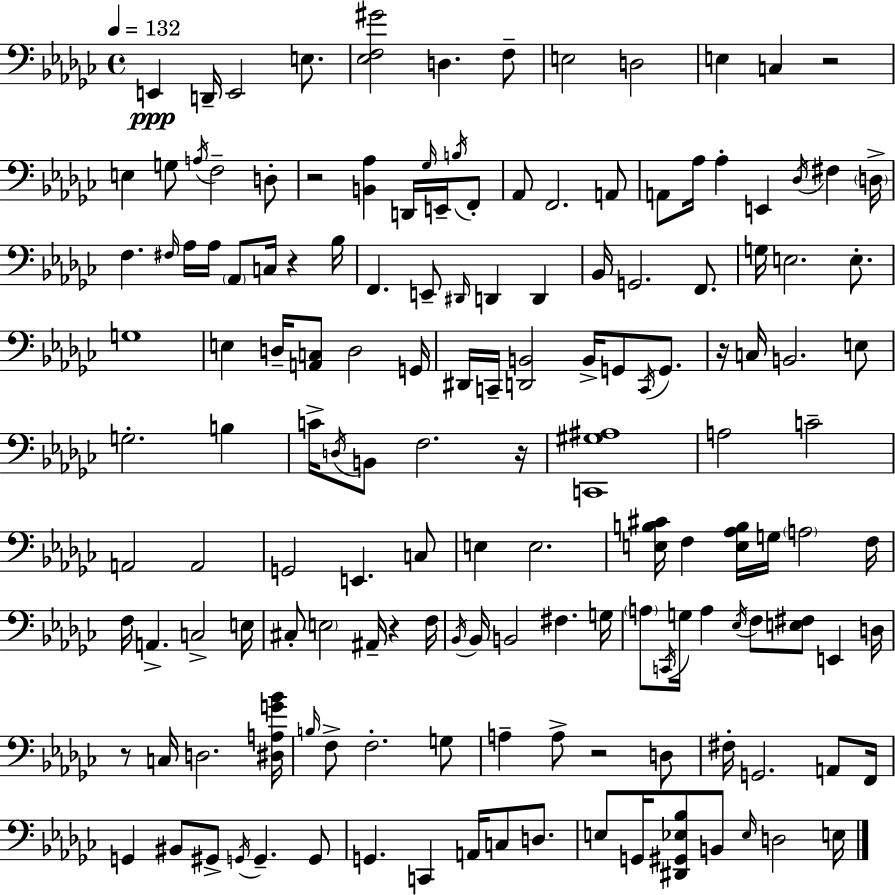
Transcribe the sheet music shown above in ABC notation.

X:1
T:
M:C
L:1/8
Q:1/4=132
K:Ebm clef=bass
!ppp!=E,,2 !tenuto!=D,,/2 =E,,4 =E,3/2 | [E,F,^G]4 =D,3 !tenuto!F, | =E,4 =D,4 | =E,2 =C,2 z4 |
=E,2 =G, {/=A,/2} !tenuto!F,4 .=D, | z4 [=B,,A,]2 =D,,/2 {G,/2} !tenuto!=E,,/2 {/=B,/2} .F,, | A,, F,,6 =A,, | =A,, _A,/2 ._A,2 =E,,2 {/D,/2} ^F,2 !accent!=D,/2 |
F,3 {^F,/2} A,/2 A,/2 A,, =C,/2 z2 B,/2 | F,,3 !tenuto!=E,, {^D,,/2} =D,,2 =D,,2 | B,,/2 =G,,6 F,,3/2 | =G,/2 =E,6 .=E,3/2 |
=G,8 | =E,2 !tenuto!=D,/2 [=A,,=C,] =D,4 =G,,/2 | ^D,,/2 !tenuto!=C,,/2 [=D,,=B,,]4 !accent!=B,,/2 =G,, {/=C,,/2} =G,,3/2 | z/2 =C,/2 =B,,6 =E, |
.=G,6 =B,2 | !accent!=C/2 {/=D,/2} =B,, F,6 z/2 | [=C,,^G,^A,]8 | =A,4 !tenuto!=C4 |
=A,,4 =A,,4 | =G,,4 =E,,3 =C, | =E,2 =E,6 | [=E,=B,^C]/2 F,2 [=E,A,=B,]/2 =G,/2 =A,4 F,/2 |
F,/2 !accent!=A,,3 !accent!=C,4 =E,/2 | .^C, =E,4 !tenuto!^A,,/2 z2 F,/2 | {/B,,/2} B,,/2 =B,,4 ^F,3 =G,/2 | =A, {/=C,,/2} =G,/2 =A,2 {/E,/2} F, [=E,^F,] =E,,2 =D,/2 |
z =C,/2 =D,6 [^D,=A,=GB]/2 | {=B,/2} !accent!F, .F,6 =G, | !tenuto!=A,2 !accent!=A, z4 =D, | .^F,/2 =G,,6 =A,, =F,,/2 |
=G,,2 ^B,, !accent!^G,, {/=G,,/2} !tenuto!=G,,3 =G,, | =G,,3 =C,,2 =A,,/2 =C, =D,3/2 | =E, =G,,/2 [^D,,^G,,_E,B,] =B,, {_E,/2} =D,4 =E,/2 |]